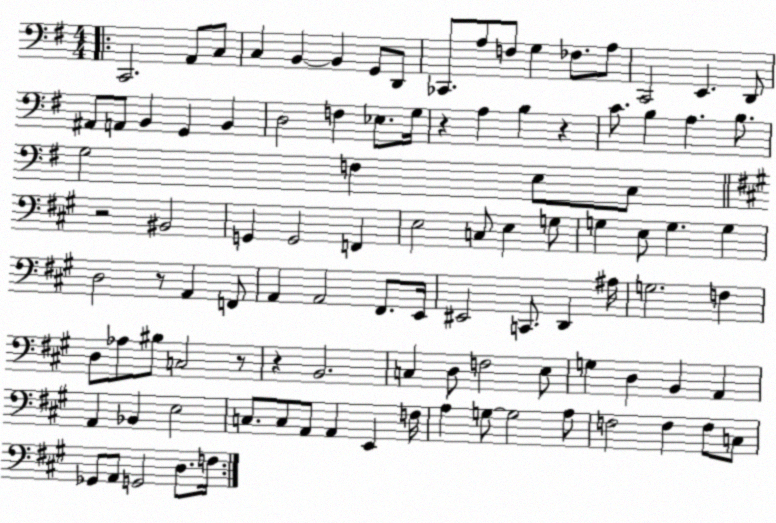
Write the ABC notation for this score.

X:1
T:
M:4/4
L:1/8
K:G clef=bass
|: C,,6 A,, C, | C,2 B,,2- B,,2 G,, D,, | _C,,3/2 A, =F, G,2 _F,3/2 A, | C,,4 E,,3 D,, |
^A,, =A,, B,,2 G,,2 B,,2 | D,4 =F,2 _E,3/2 G,/2 | z2 A,2 B,2 z2 | C3/2 B,2 A,3 B,3/2 |
G,4 =F,2 E, C, ||
K:A clef=bass
z4 ^B,,4 | =G,,2 =G,,4 =F,,2 | E,4 =C, E,2 =G, | =G,2 E, =G,3 =G,2 |
D,4 z A,,2 =F,, | A,,2 A,,4 F,,3/2 E,,/2 | ^E,,4 =C,,3/2 D,,2 ^A,/2 | =G,6 =F,2 |
D, _A, ^B, =C,4 z | z2 B,,6 | =C,2 D, =F,4 E, | =G,2 D,2 B,,2 A,,2 |
A,,2 _B,,2 E,4 | =C,3/2 =C, A,, A,,2 E,,2 =F,/2 | A,2 =G,- =G,4 A, | =F,4 =F,2 =F, =C, |
_G,, A,, =G,,4 D,3/2 =F,/2 :|